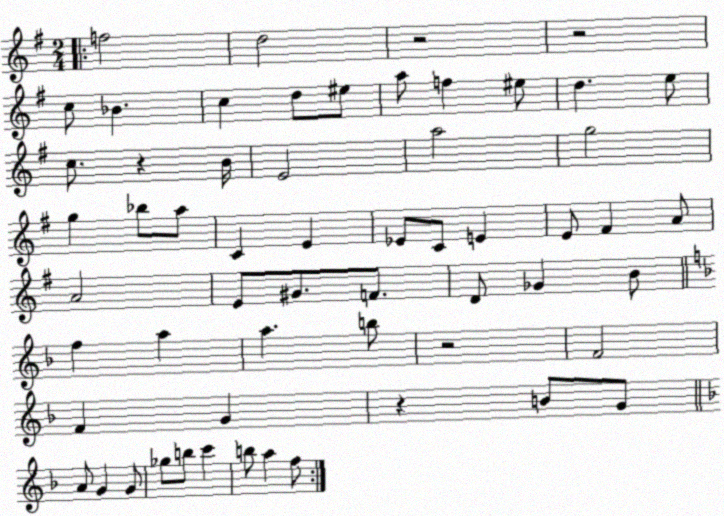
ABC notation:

X:1
T:
M:2/4
L:1/8
K:G
|: =f4 | d4 | z4 | z4 |
c _B3 | c2 d ^e | a =f2 ^e | d3 e |
c3/2 z2 B/2 | E4 | a4 | g4 |
g2 _b a | C2 E2 | _E C =E2 | E F2 A |
A4 | E ^G3/2 =F3/2 | D _G2 B ||
K:F
f2 a2 | a3 =b | z4 | F4 |
F2 G2 | z2 =B G ||
K:F
A G2 G | _g =b c'2 | =b a2 f :|